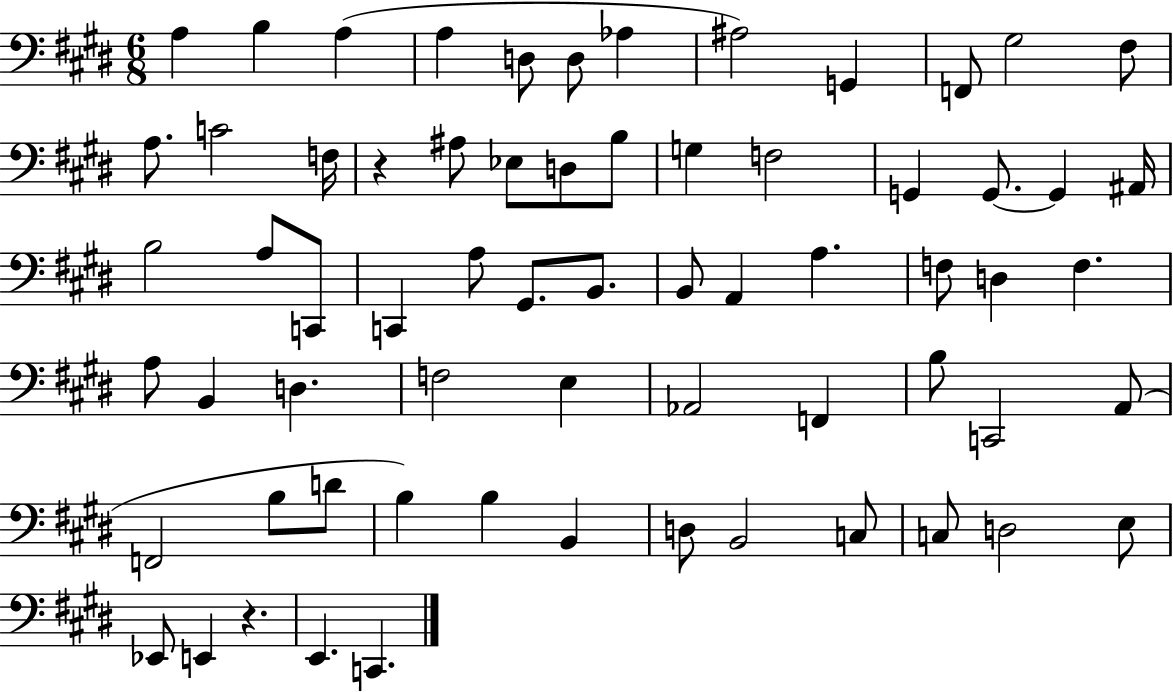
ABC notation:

X:1
T:
M:6/8
L:1/8
K:E clef=bass
A,2 B,2 (A,2 | A,2 =D, =D, _A,2 | ^A,4) =G,,2 | =F,, G,4 ^F, |
A,3/2 =C4 =F,/2 | z2 ^A, _E, =D, B, | =G,2 =F,4 | =G,,2 =G,,3/2- =G,,2 ^A,,/2 |
B,4 A, =C,, | =C,,2 A, G,,3/2 B,,3/2 | B,, A,,2 A,3 | =F, =D,2 =F,3 |
A, B,,2 =D,3 | =F,4 E,2 | _A,,4 =F,,2 | B, =C,,4 (A,, |
=F,,4 B, =D | B,2) B,2 B,,2 | =D, B,,4 =C, | =C, =D,4 E, |
_E,, =E,,2 z3 | E,,3 =C,,3 |]